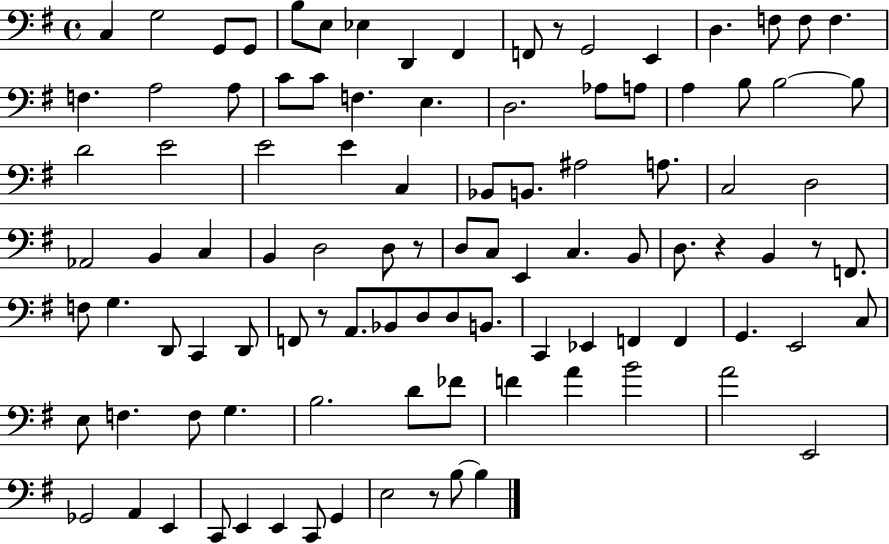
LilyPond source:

{
  \clef bass
  \time 4/4
  \defaultTimeSignature
  \key g \major
  c4 g2 g,8 g,8 | b8 e8 ees4 d,4 fis,4 | f,8 r8 g,2 e,4 | d4. f8 f8 f4. | \break f4. a2 a8 | c'8 c'8 f4. e4. | d2. aes8 a8 | a4 b8 b2~ b8 | \break d'2 e'2 | e'2 e'4 c4 | bes,8 b,8. ais2 a8. | c2 d2 | \break aes,2 b,4 c4 | b,4 d2 d8 r8 | d8 c8 e,4 c4. b,8 | d8. r4 b,4 r8 f,8. | \break f8 g4. d,8 c,4 d,8 | f,8 r8 a,8. bes,8 d8 d8 b,8. | c,4 ees,4 f,4 f,4 | g,4. e,2 c8 | \break e8 f4. f8 g4. | b2. d'8 fes'8 | f'4 a'4 b'2 | a'2 e,2 | \break ges,2 a,4 e,4 | c,8 e,4 e,4 c,8 g,4 | e2 r8 b8~ b4 | \bar "|."
}